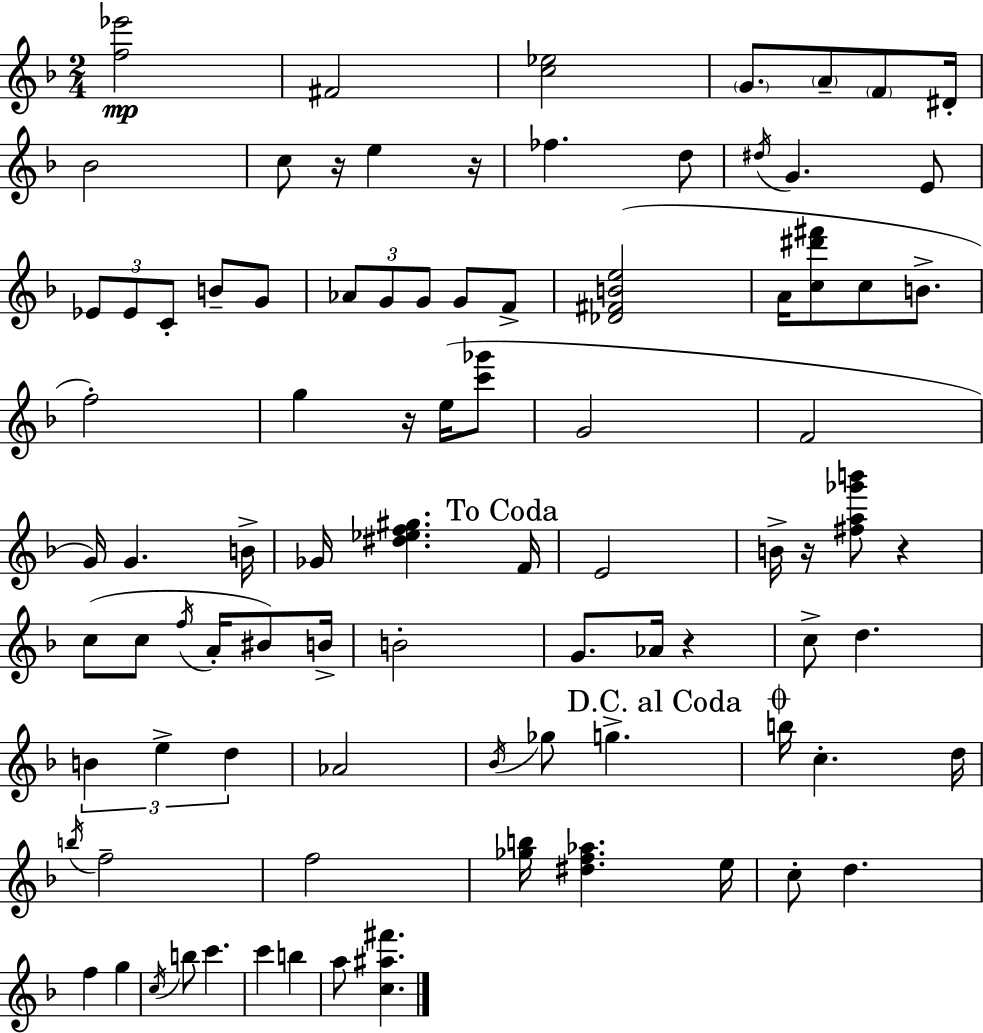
[F5,Eb6]/h F#4/h [C5,Eb5]/h G4/e. A4/e F4/e D#4/s Bb4/h C5/e R/s E5/q R/s Fb5/q. D5/e {D#5/s} G4/q. E4/e 3(Eb4/e Eb4/e C4/e) B4/e G4/e 3(Ab4/e G4/e G4/e) G4/e F4/e [Db4,F#4,B4,E5]/h A4/s [C5,D#6,F#6]/e C5/e B4/e. F5/h G5/q R/s E5/s [C6,Gb6]/e G4/h F4/h G4/s G4/q. B4/s Gb4/s [D#5,Eb5,F5,G#5]/q. F4/s E4/h B4/s R/s [F#5,A5,Gb6,B6]/e R/q C5/e C5/e {F5/s} A4/s B#4/e B4/s B4/h G4/e. Ab4/s R/q C5/e D5/q. 3(B4/q E5/q D5/q) Ab4/h {Bb4/s} Gb5/e G5/q. B5/s C5/q. D5/s {B5/s} F5/h F5/h [Gb5,B5]/s [D#5,F5,Ab5]/q. E5/s C5/e D5/q. F5/q G5/q {C5/s} B5/e C6/q. C6/q B5/q A5/e [C5,A#5,F#6]/q.